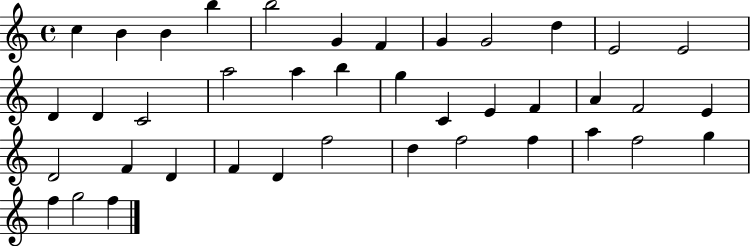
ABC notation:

X:1
T:
M:C
L:1/8
K:C
c2 B2 B2 b2 | b4 G2 F2 | G2 G4 d2 | E4 E4 |
D2 D2 C4 | a4 a2 b2 | g2 C2 E2 F2 | A2 F4 E2 |
D4 F2 D2 | F2 D2 f4 | d2 f4 f2 | a2 f4 g2 |
f2 g4 f2 |]